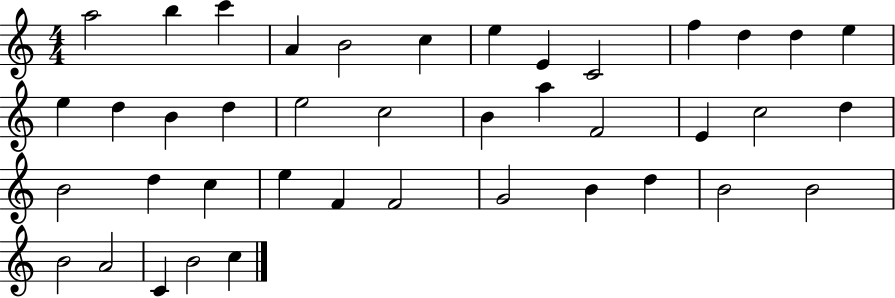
A5/h B5/q C6/q A4/q B4/h C5/q E5/q E4/q C4/h F5/q D5/q D5/q E5/q E5/q D5/q B4/q D5/q E5/h C5/h B4/q A5/q F4/h E4/q C5/h D5/q B4/h D5/q C5/q E5/q F4/q F4/h G4/h B4/q D5/q B4/h B4/h B4/h A4/h C4/q B4/h C5/q